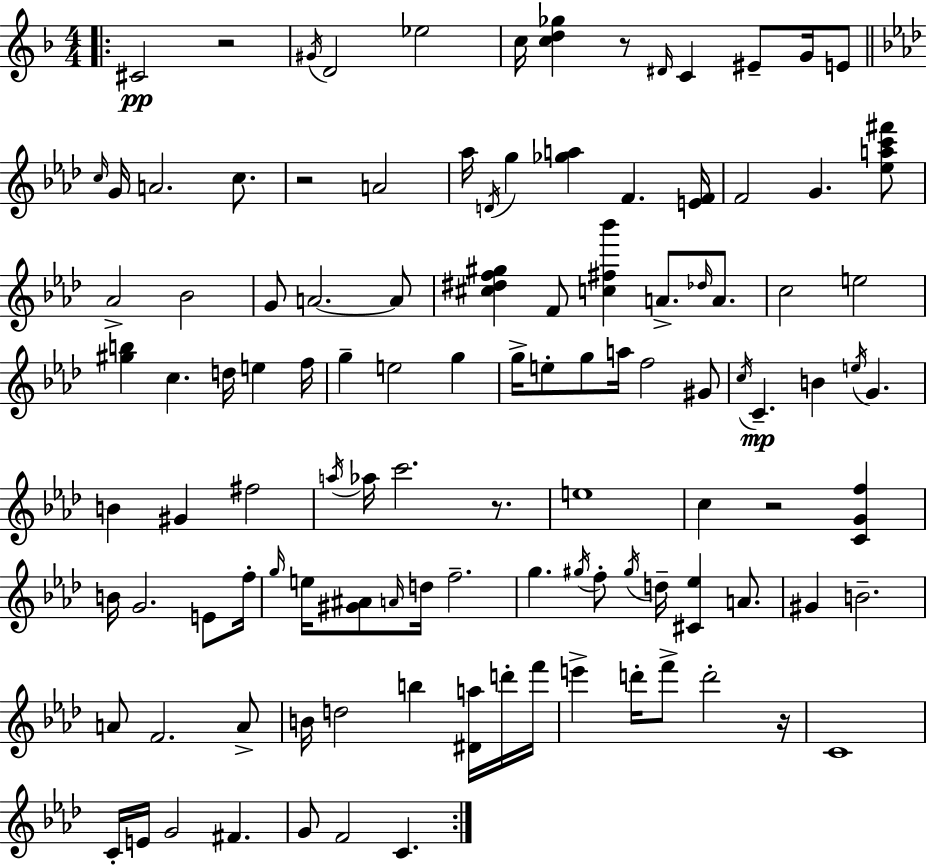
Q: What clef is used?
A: treble